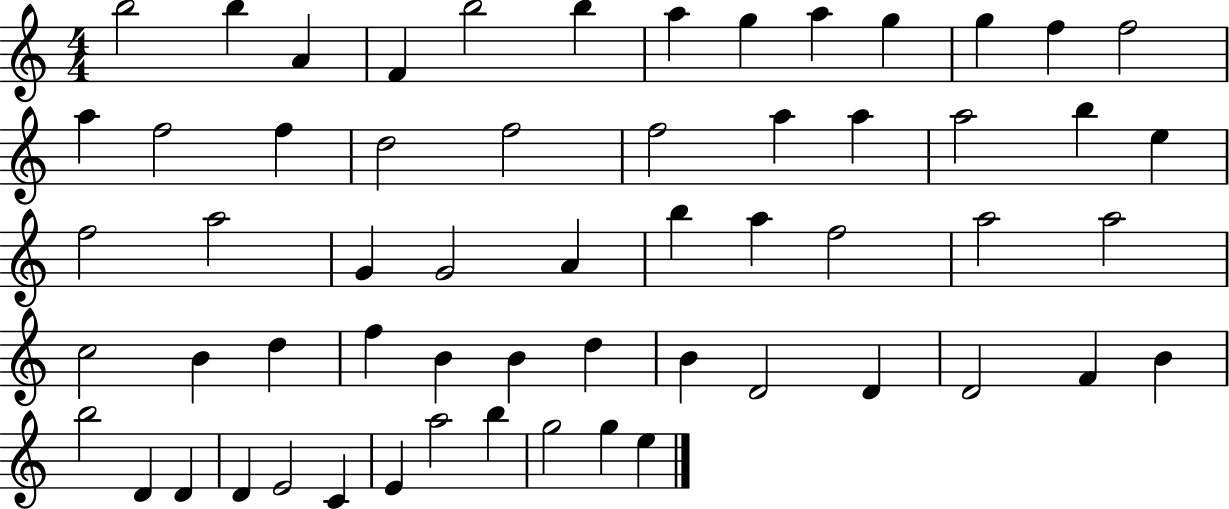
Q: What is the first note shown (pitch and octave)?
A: B5